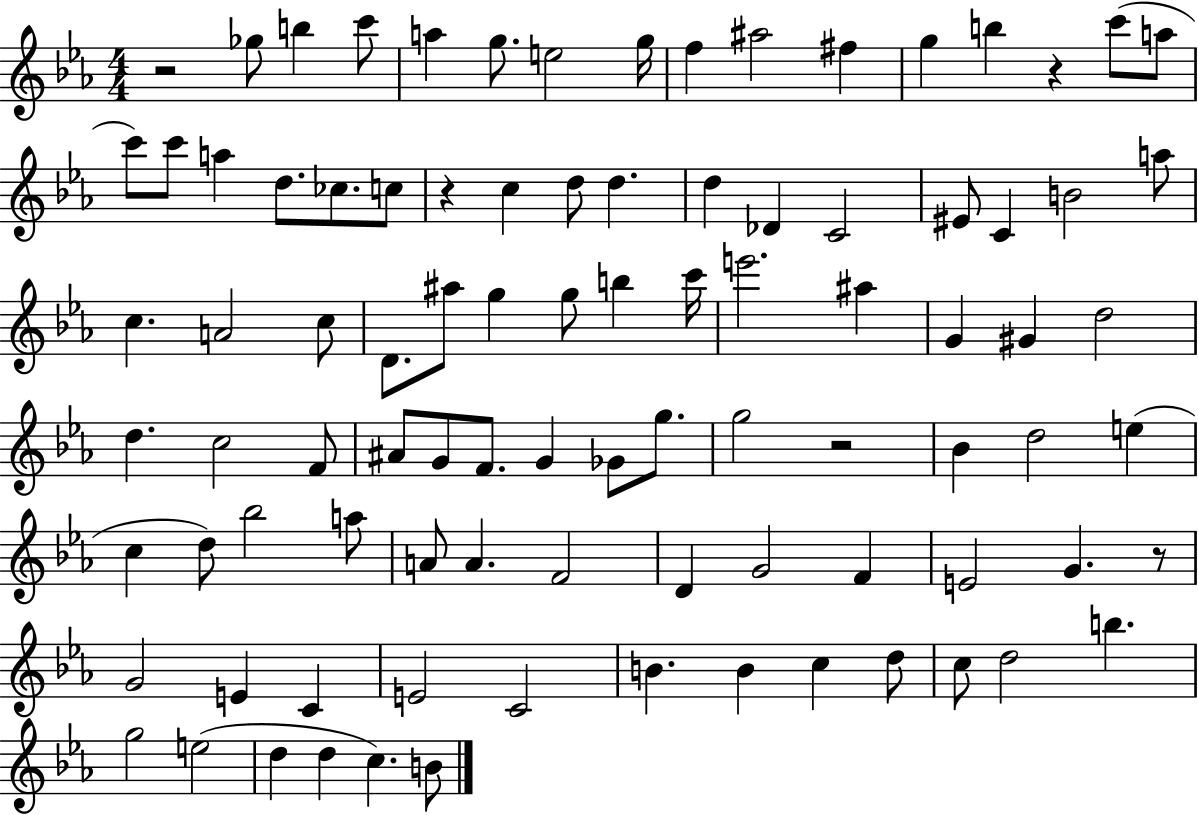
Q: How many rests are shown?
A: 5